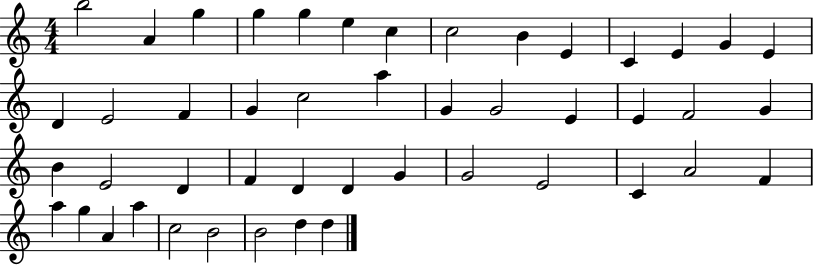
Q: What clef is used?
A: treble